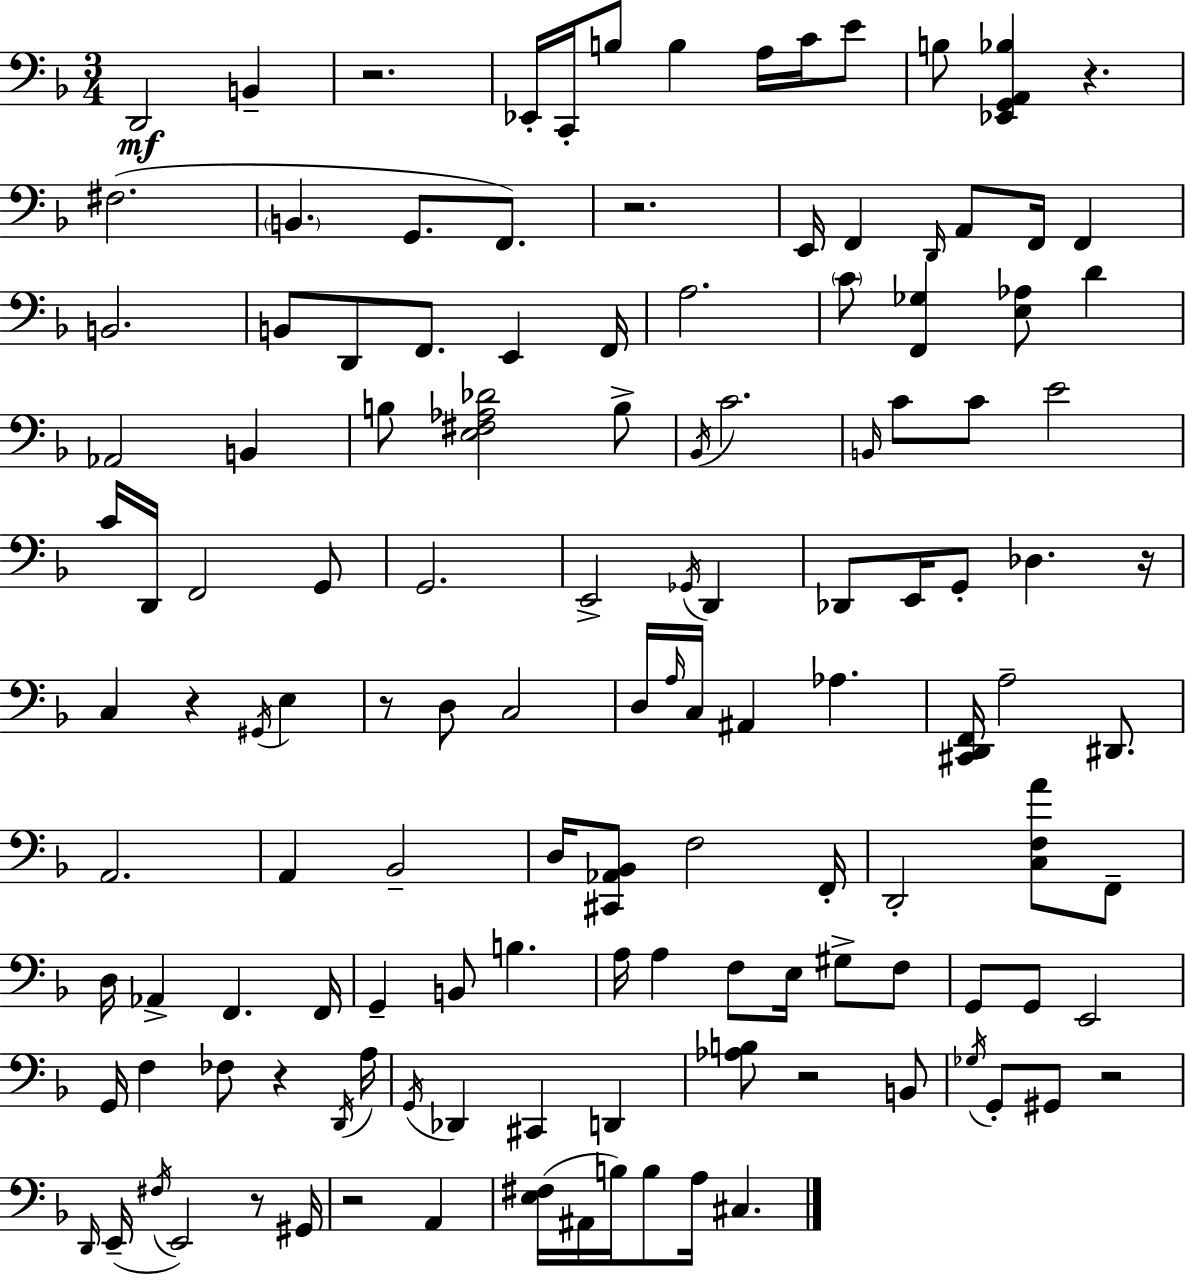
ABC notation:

X:1
T:
M:3/4
L:1/8
K:F clef=bass
!mf!D,,4 !tenuto!=B,,2 | z6 | ._E,,/2 .C,,/2 =B, =B,2 A,/2 C/2 =E | =B, [_E,,G,,A,,_B,]2 z3 |
(^F,6 | =B,,3 G,,3/2 F,,3/2) | z6 | E,,/2 F,,2 {D,,/2} A,, F,,/2 F,,2 |
=B,,6 | =B,, D,, F,,3/2 E,,2 F,,/2 | A,6 | C [F,,_G,]2 [E,_A,] D2 |
_A,,4 =B,,2 | =B, [E,^F,_A,_D]4 !accent!=B, | {/B,,/2} C6 | {=B,,/2} C C E4 |
C/2 D,,/2 F,,4 G,, | G,,6 | !accent!E,,4 {/_G,,/2} D,,2 | _D,, E,,/2 .G,, _D,3 z/2 |
C,2 z2 {/^G,,/2} E,2 | z D, C,4 | D,/2 {A,/2} C,/2 ^A,,2 _A,3 | [^C,,D,,F,,]/2 !tenuto!A,4 ^D,,3/2 |
A,,6 | A,,2 !tenuto!B,,4 | D,/2 [^C,,_A,,B,,] F,4 .F,,/2 | .D,,4 [C,F,A] !tenuto!F,, |
D,/2 !accent!_A,,2 F,,3 F,,/2 | !tenuto!G,,2 =B,, =B,3 | A,/2 A,2 F, E,/2 !accent!^G, F, | G,, G,, E,,4 |
G,,/2 F,2 _F, z2 {/D,,/2} A,/2 | {/G,,/2} _D,,2 ^C,,2 =D,,2 | [_A,=B,] z4 =B,, | {/_G,/2} .=G,, ^G,, z4 |
{D,,/2} (!tenuto!E,,/2 {/^F,/2} E,,4) z ^G,,/2 | z4 A,,2 | ([E,^F,]/2 ^A,,/2 =B,/2) =B, =A,/2 ^C,3 |]